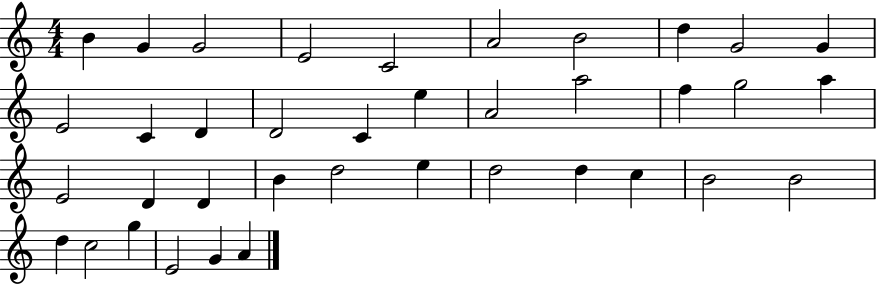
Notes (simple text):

B4/q G4/q G4/h E4/h C4/h A4/h B4/h D5/q G4/h G4/q E4/h C4/q D4/q D4/h C4/q E5/q A4/h A5/h F5/q G5/h A5/q E4/h D4/q D4/q B4/q D5/h E5/q D5/h D5/q C5/q B4/h B4/h D5/q C5/h G5/q E4/h G4/q A4/q